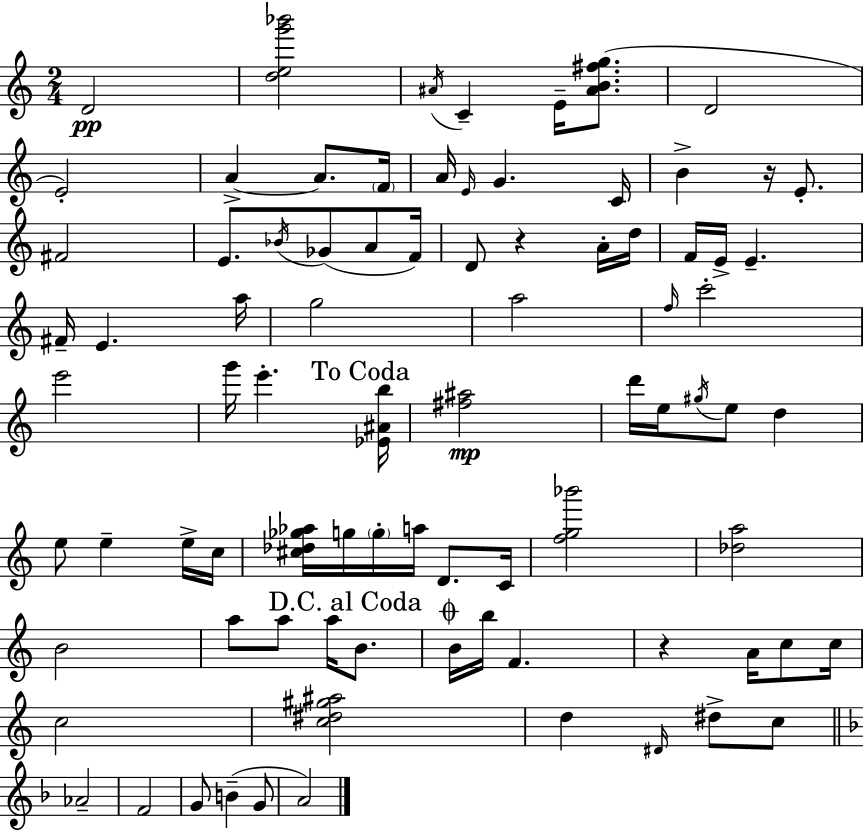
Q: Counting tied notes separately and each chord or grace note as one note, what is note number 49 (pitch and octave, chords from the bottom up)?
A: E5